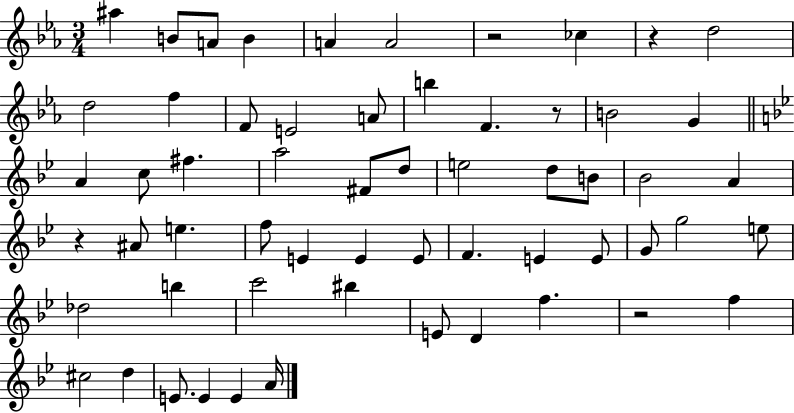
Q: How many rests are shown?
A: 5